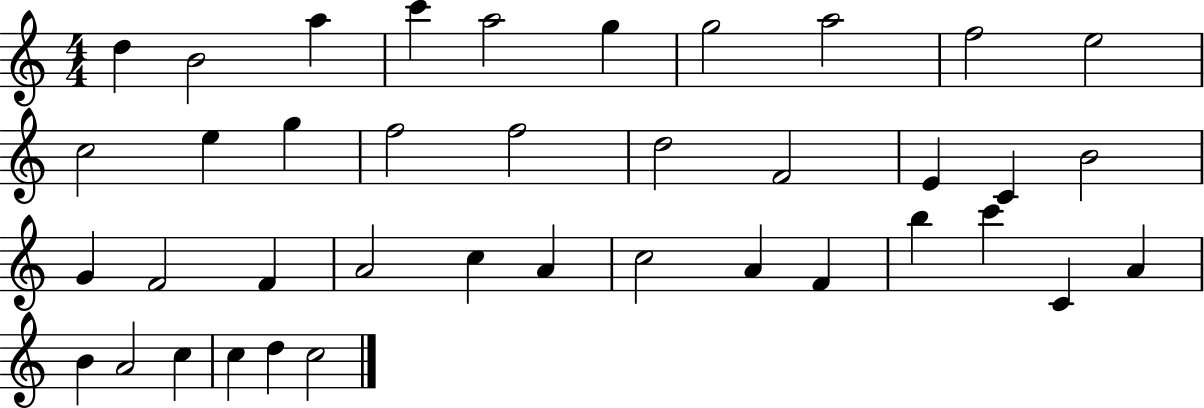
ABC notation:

X:1
T:
M:4/4
L:1/8
K:C
d2 B4 a2 | c'2 a4 g2 | g4 a4 | f4 e4 |
c4 e2 g2 | f4 f4 | d4 F4 | E2 C2 B4 |
G2 F4 F2 | A4 c2 A2 | c4 A2 F2 | b2 c'2 C2 A2 |
B2 A4 c2 | c2 d2 c4 |]